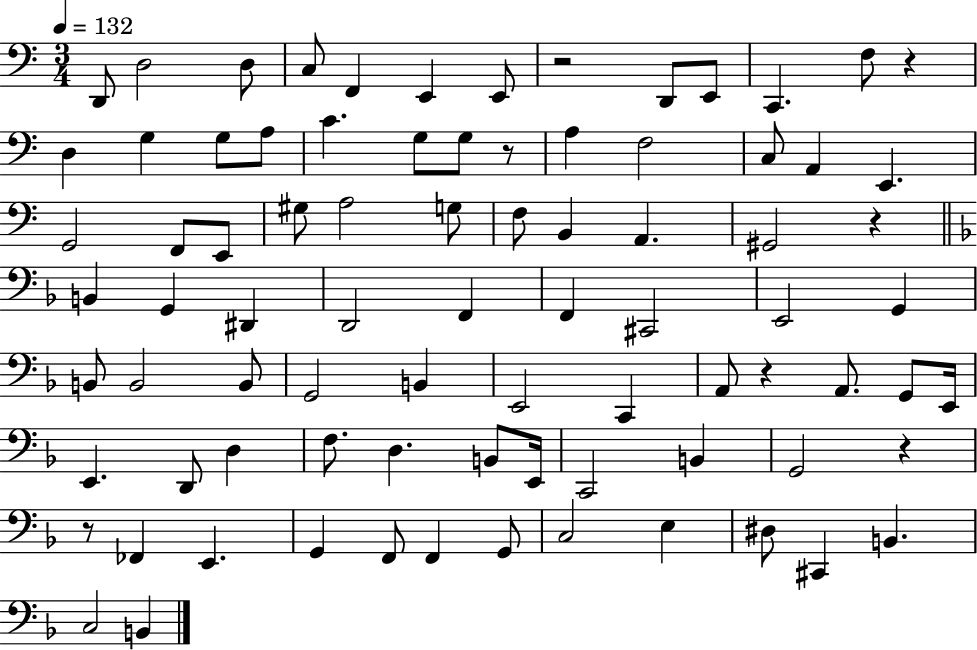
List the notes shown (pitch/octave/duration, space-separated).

D2/e D3/h D3/e C3/e F2/q E2/q E2/e R/h D2/e E2/e C2/q. F3/e R/q D3/q G3/q G3/e A3/e C4/q. G3/e G3/e R/e A3/q F3/h C3/e A2/q E2/q. G2/h F2/e E2/e G#3/e A3/h G3/e F3/e B2/q A2/q. G#2/h R/q B2/q G2/q D#2/q D2/h F2/q F2/q C#2/h E2/h G2/q B2/e B2/h B2/e G2/h B2/q E2/h C2/q A2/e R/q A2/e. G2/e E2/s E2/q. D2/e D3/q F3/e. D3/q. B2/e E2/s C2/h B2/q G2/h R/q R/e Fb2/q E2/q. G2/q F2/e F2/q G2/e C3/h E3/q D#3/e C#2/q B2/q. C3/h B2/q